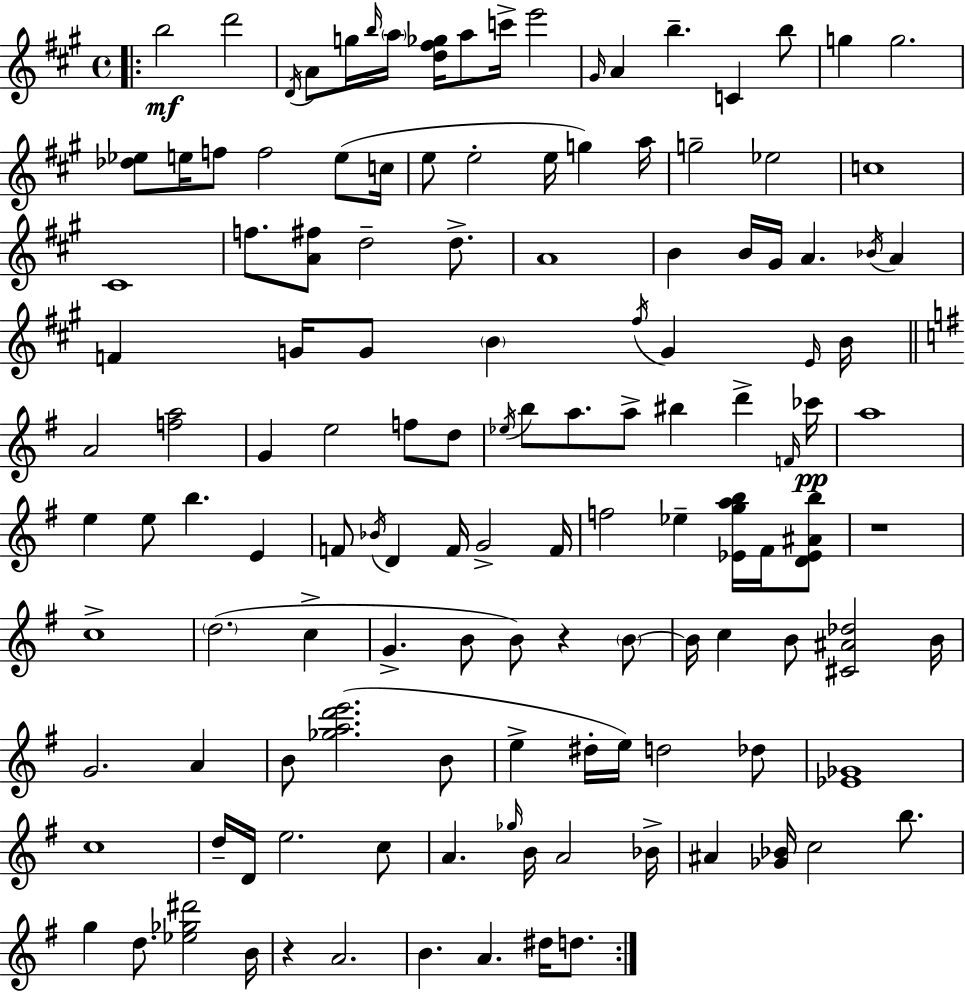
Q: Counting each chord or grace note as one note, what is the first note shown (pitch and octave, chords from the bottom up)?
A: B5